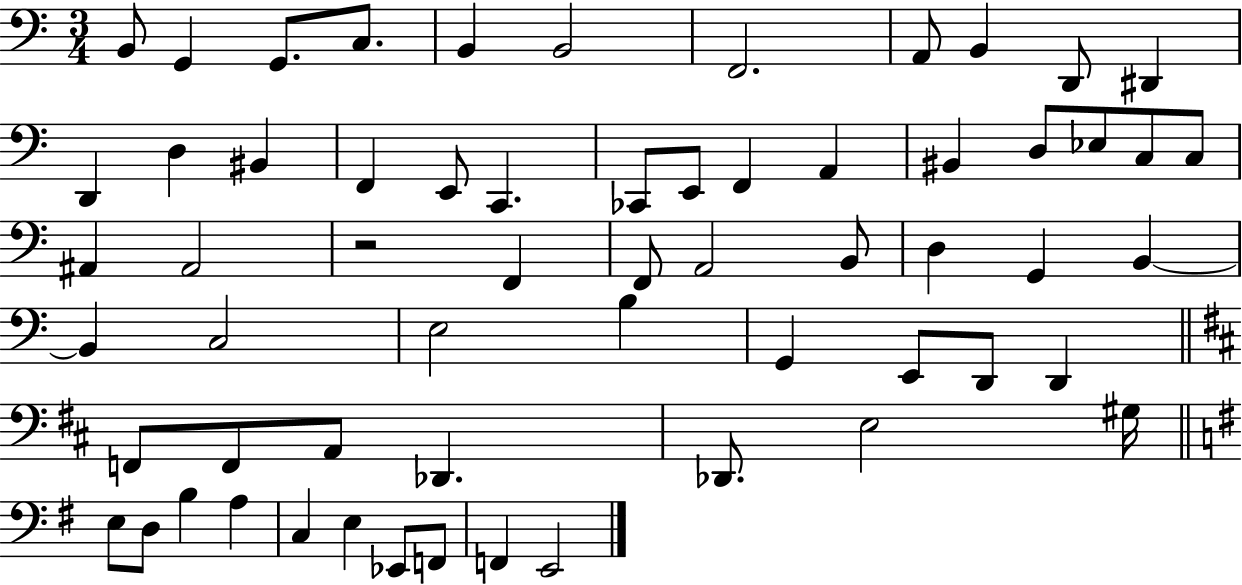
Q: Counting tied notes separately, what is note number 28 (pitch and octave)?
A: A#2